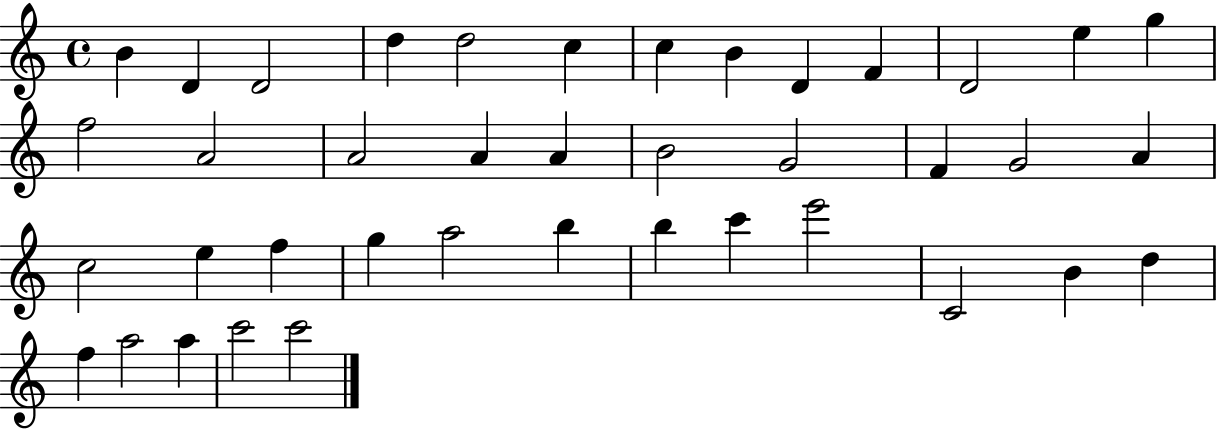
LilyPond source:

{
  \clef treble
  \time 4/4
  \defaultTimeSignature
  \key c \major
  b'4 d'4 d'2 | d''4 d''2 c''4 | c''4 b'4 d'4 f'4 | d'2 e''4 g''4 | \break f''2 a'2 | a'2 a'4 a'4 | b'2 g'2 | f'4 g'2 a'4 | \break c''2 e''4 f''4 | g''4 a''2 b''4 | b''4 c'''4 e'''2 | c'2 b'4 d''4 | \break f''4 a''2 a''4 | c'''2 c'''2 | \bar "|."
}